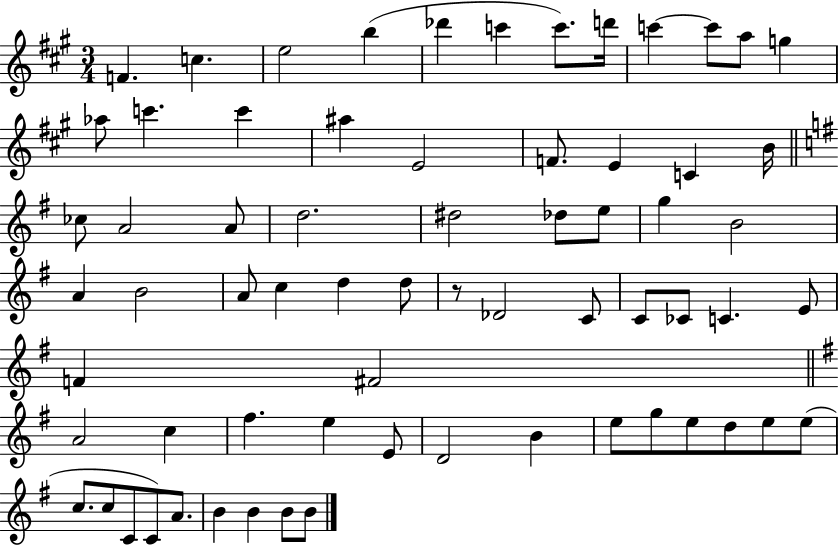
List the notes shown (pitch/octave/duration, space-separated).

F4/q. C5/q. E5/h B5/q Db6/q C6/q C6/e. D6/s C6/q C6/e A5/e G5/q Ab5/e C6/q. C6/q A#5/q E4/h F4/e. E4/q C4/q B4/s Cb5/e A4/h A4/e D5/h. D#5/h Db5/e E5/e G5/q B4/h A4/q B4/h A4/e C5/q D5/q D5/e R/e Db4/h C4/e C4/e Cb4/e C4/q. E4/e F4/q F#4/h A4/h C5/q F#5/q. E5/q E4/e D4/h B4/q E5/e G5/e E5/e D5/e E5/e E5/e C5/e. C5/e C4/e C4/e A4/e. B4/q B4/q B4/e B4/e